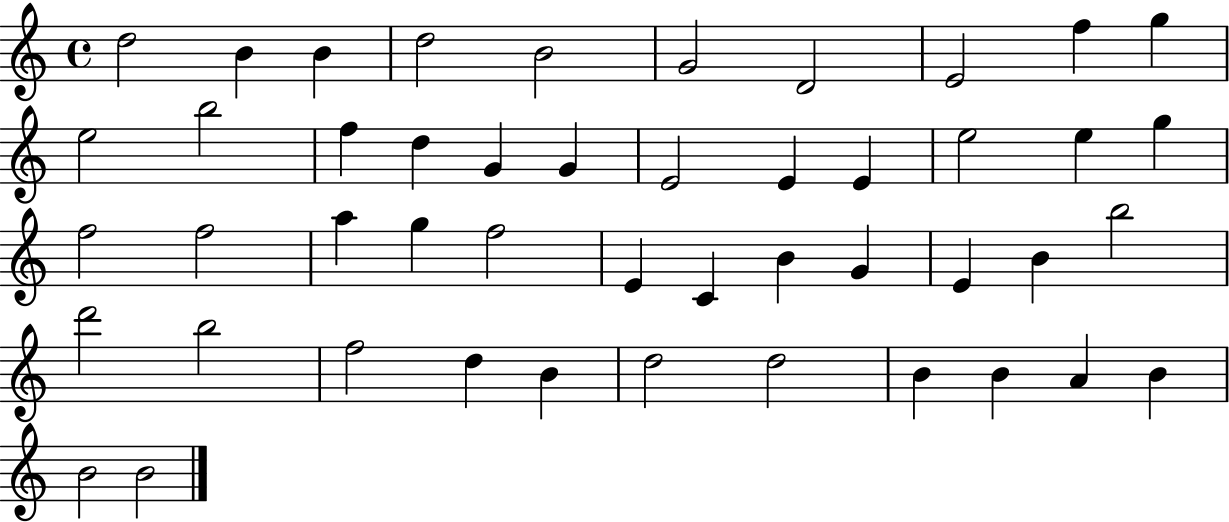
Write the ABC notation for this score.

X:1
T:
M:C
L:1/8
K:C
d4 B2 B2 | d4 B4 | G4 D4 | E4 f2 g2 |
e4 b4 | f2 d2 G2 G2 | E4 E2 E2 | e4 e2 g2 |
f4 f4 | a2 g2 f4 | E2 C2 B2 G2 | E2 B2 b4 |
d'4 b4 | f4 d2 B2 | d4 d4 | B2 B2 A2 B2 |
B4 B4 |]